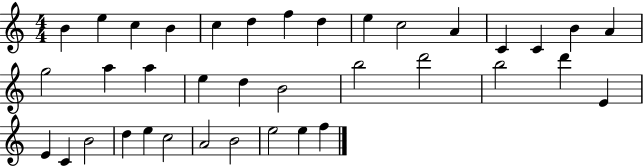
{
  \clef treble
  \numericTimeSignature
  \time 4/4
  \key c \major
  b'4 e''4 c''4 b'4 | c''4 d''4 f''4 d''4 | e''4 c''2 a'4 | c'4 c'4 b'4 a'4 | \break g''2 a''4 a''4 | e''4 d''4 b'2 | b''2 d'''2 | b''2 d'''4 e'4 | \break e'4 c'4 b'2 | d''4 e''4 c''2 | a'2 b'2 | e''2 e''4 f''4 | \break \bar "|."
}